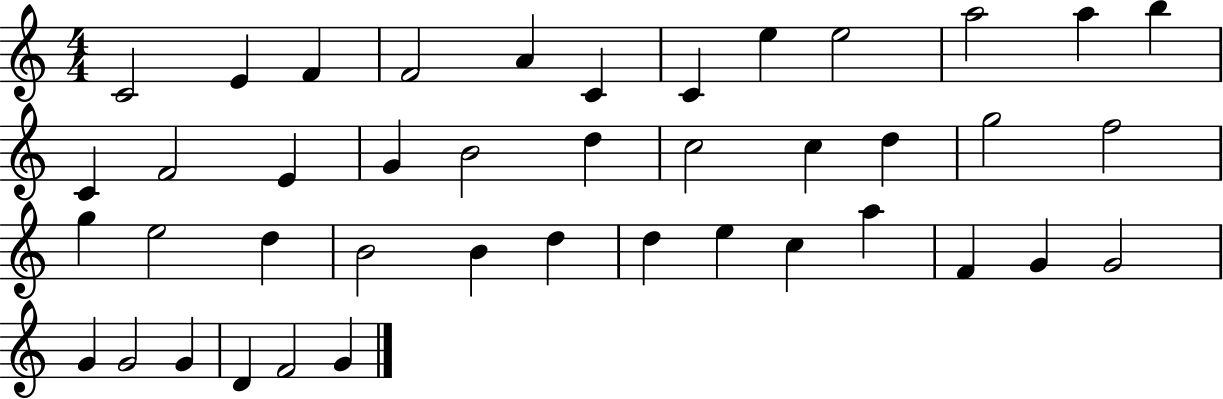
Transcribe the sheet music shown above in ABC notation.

X:1
T:
M:4/4
L:1/8
K:C
C4 E2 F2 | F4 A2 C2 | C2 e2 e4 | a4 a2 b2 |
C2 F4 E2 | G2 B4 d2 | c4 c2 d2 | g4 f4 |
g2 e4 d2 | B4 B2 d2 | d2 e2 c2 a2 | F2 G2 G4 |
G2 G4 G2 | D2 F4 G2 |]